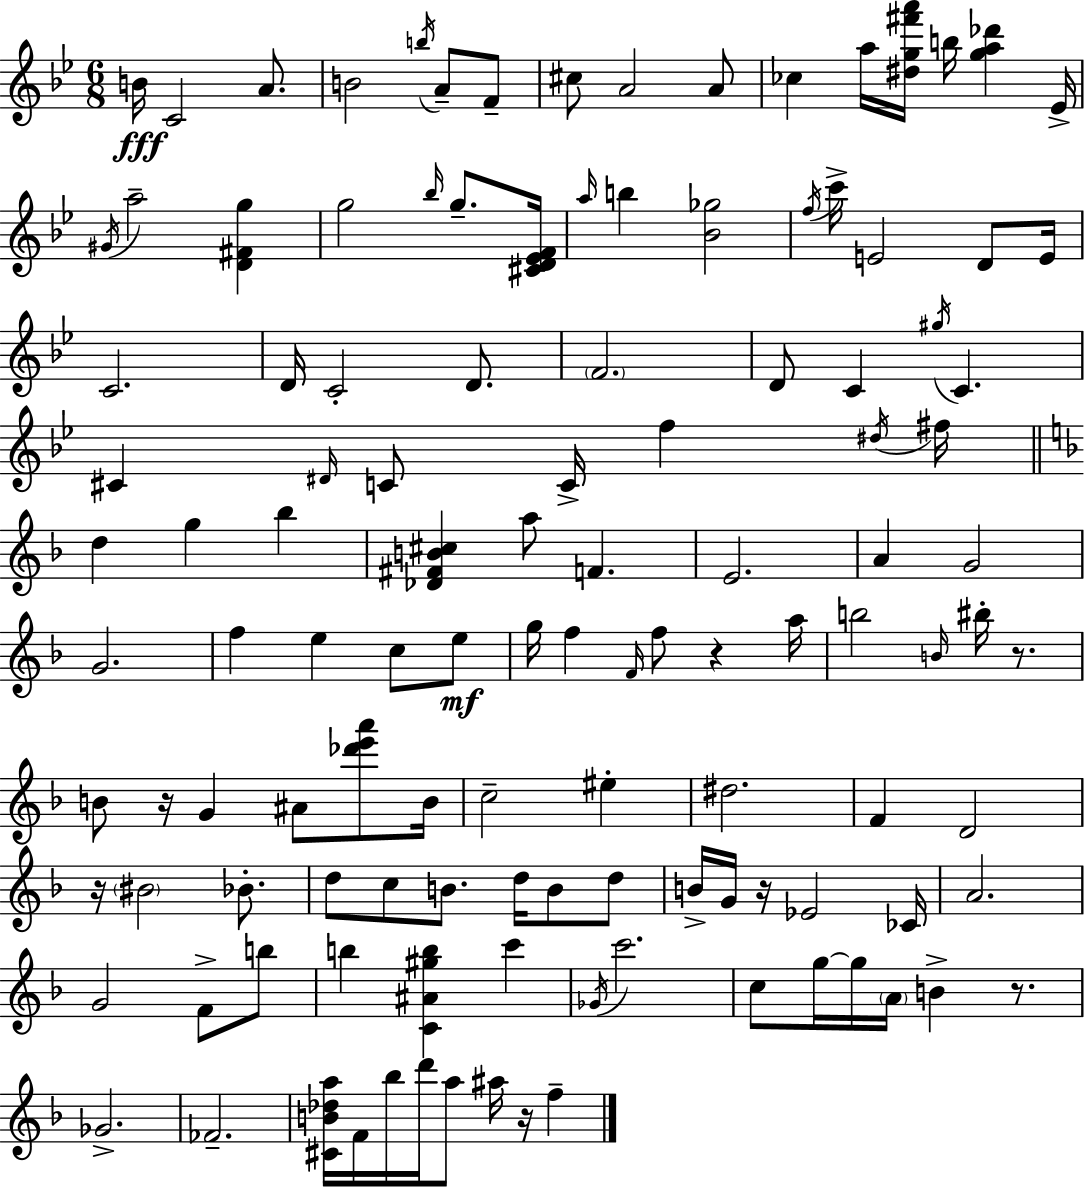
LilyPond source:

{
  \clef treble
  \numericTimeSignature
  \time 6/8
  \key bes \major
  b'16\fff c'2 a'8. | b'2 \acciaccatura { b''16 } a'8-- f'8-- | cis''8 a'2 a'8 | ces''4 a''16 <dis'' g'' fis''' a'''>16 b''16 <g'' a'' des'''>4 ees'16-> | \break \acciaccatura { gis'16 } a''2-- <d' fis' g''>4 | g''2 \grace { bes''16 } g''8.-- <cis' d' ees' f'>16 | \grace { a''16 } b''4 <bes' ges''>2 | \acciaccatura { f''16 } c'''16-> e'2 d'8 e'16 | \break c'2. | d'16 c'2-. d'8. | \parenthesize f'2. | d'8 c'4 \acciaccatura { gis''16 } c'4. | \break cis'4 \grace { dis'16 } c'8 c'16-> f''4 \acciaccatura { dis''16 } fis''16 | \bar "||" \break \key f \major d''4 g''4 bes''4 | <des' fis' b' cis''>4 a''8 f'4. | e'2. | a'4 g'2 | \break g'2. | f''4 e''4 c''8 e''8\mf | g''16 f''4 \grace { f'16 } f''8 r4 a''16 | b''2 \grace { b'16 } bis''16-. r8. | \break b'8 r16 g'4 ais'8 <des''' e''' a'''>8 b'16 | c''2-- eis''4-. | dis''2. | f'4 d'2 | \break r16 \parenthesize bis'2 bes'8.-. | d''8 c''8 b'8. d''16 b'8 d''8 | b'16-> g'16 r16 ees'2 ces'16 | a'2. | \break g'2 f'8-> b''8 | b''4 <c' ais' gis'' b''>4 c'''4 | \acciaccatura { ges'16 } c'''2. | c''8 g''16~ g''16 \parenthesize a'16 b'4-> r8. | \break ges'2.-> | fes'2.-- | <cis' b' des'' a''>16 f'16 bes''16 d'''16 a''8 ais''16 r16 f''4-- | \bar "|."
}